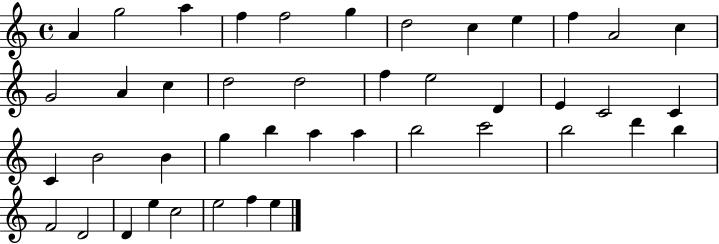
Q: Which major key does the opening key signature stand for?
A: C major